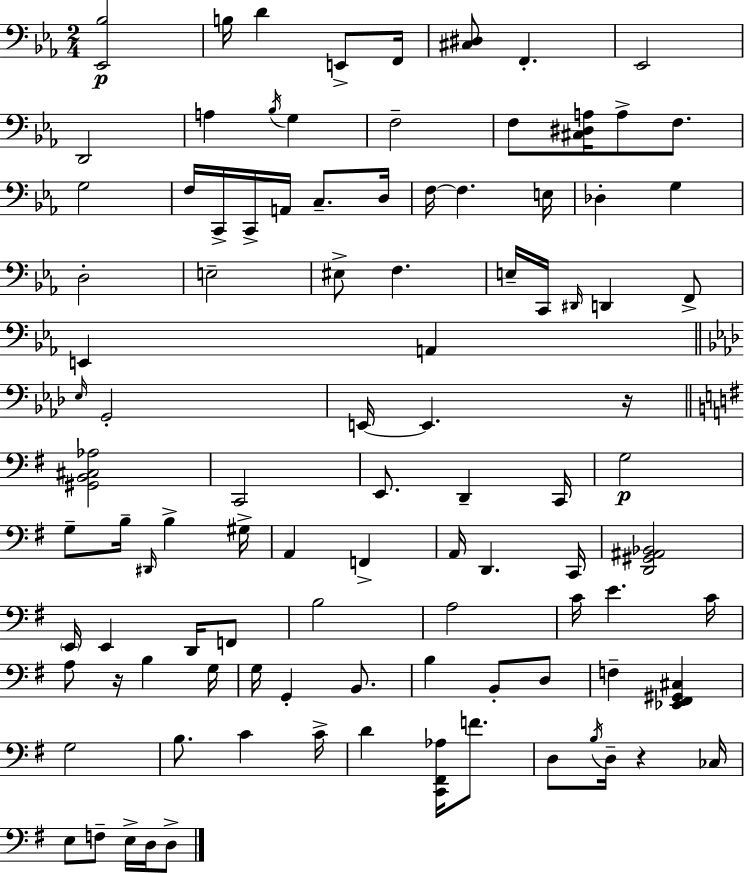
X:1
T:
M:2/4
L:1/8
K:Cm clef=bass
!p![E,,B,]4 | =B,/2 D2 !accent!=E,, F,,/2 | [^C,^D,] .F,,3 | E,,4 |
D,,4 | =A,2 {/B,/2} G,2 | !tenuto!F,4 | F, [^C,^D,=A,]/2 !accent!=A, F,3/2 |
G,4 | F,/2 !accent!C,,/2 !accent!C,,/2 =A,,/2 !tenuto!C,3/2 D,/2 | F,/2- F,3 =E,/2 | ._D,2 G,2 |
.D,4 | !tenuto!=E,4 | !accent!^E, F,3 | !tenuto!=E,/2 C,,/2 {^D,,/2} =D,,2 !accent!F,, |
=E,,2 =A,,2 ||
K:Fm clef=bass
{E,/2} .G,,4 | =E,,/2- =E,,3 z/2 ||
K:G clef=bass
[^G,,B,,^C,_A,]4 | C,,4 | E,,3/2 !tenuto!D,,2 C,,/2 | !p!G,4 |
!tenuto!G, !tenuto!B,/2 {^D,,/2} !accent!B,2 !accent!^G,/2 | A,,2 !accent!=F,,2 | A,,/2 D,,3 C,,/2 | [D,,^G,,^A,,_B,,]4 |
E,,/2 E,,2 D,,/2 =F,, | B,4 | A,4 | C/2 E3 C/2 |
A, z/2 B,2 G,/2 | G,/2 .G,,2 B,,3/2 | B,2 .B,, D, | !tenuto!=F,2 [_E,,^F,,^G,,^C,]2 |
G,4 | B,3/2 C2 !accent!C/2 | D2 [C,,F,,_A,]/2 =F3/2 | D, {/B,/2} !tenuto!D,/2 z2 _C,/2 |
E, !tenuto!=F, !accent!E,/2 D,/2 !accent!D, |]